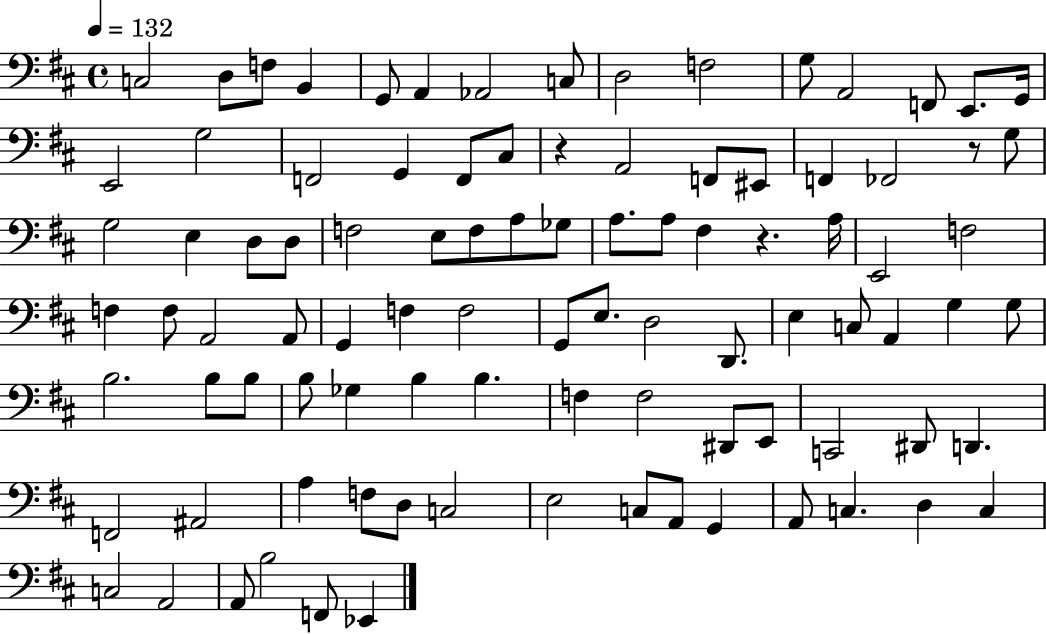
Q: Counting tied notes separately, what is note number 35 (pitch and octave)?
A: A3